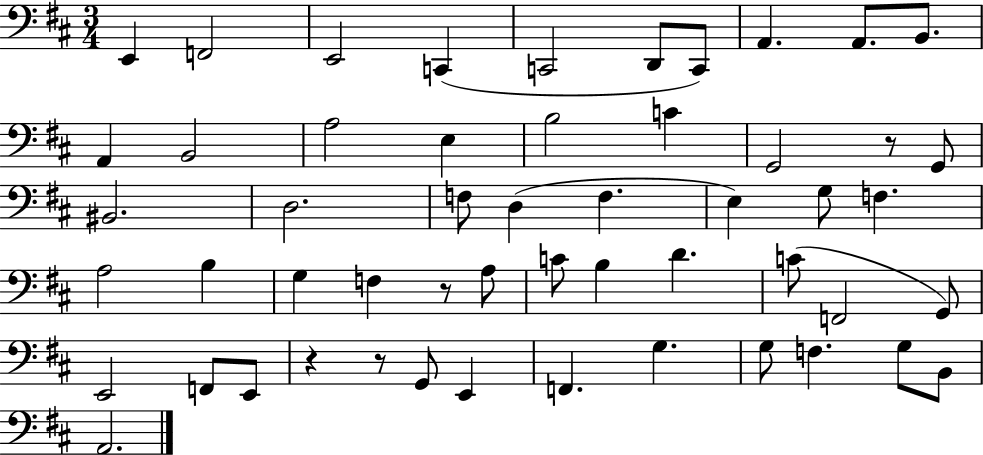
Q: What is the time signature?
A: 3/4